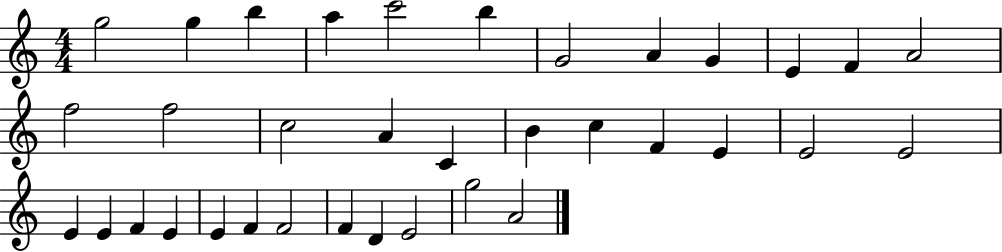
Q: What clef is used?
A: treble